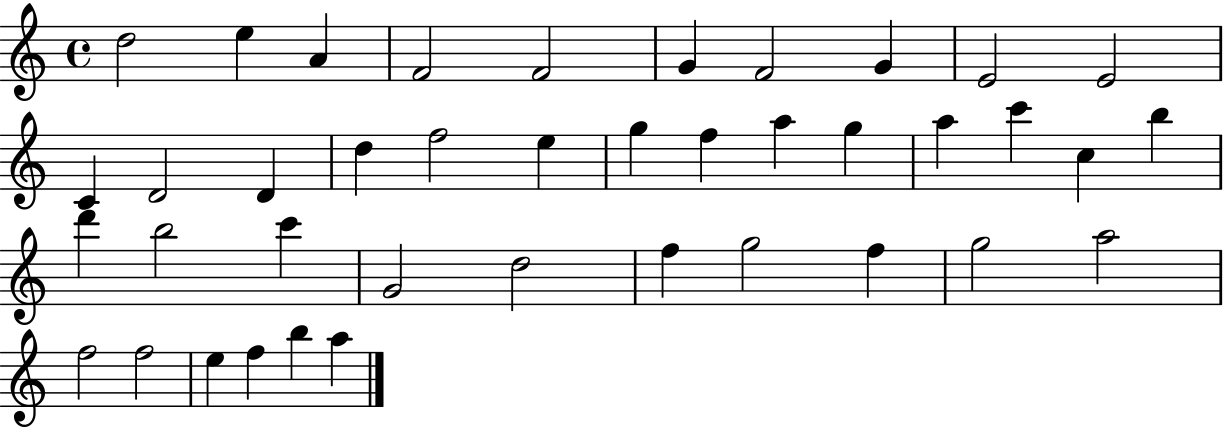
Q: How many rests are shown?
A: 0